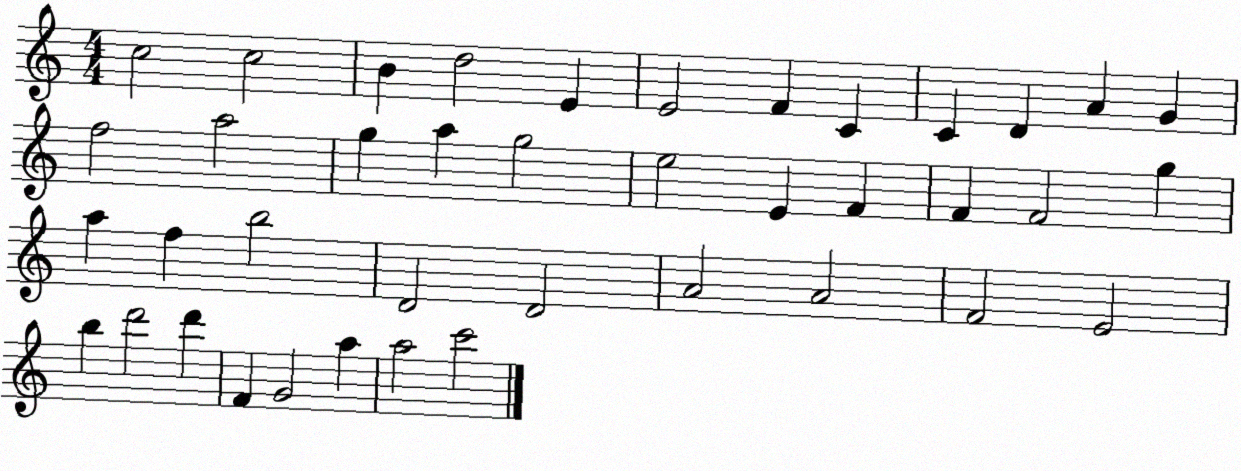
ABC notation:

X:1
T:
M:4/4
L:1/8
K:C
c4 c4 | B2 d4 E2 | E4 F2 C2 | C2 D2 A2 G2 |
f4 a4 | g2 a2 g4 | e4 E2 F2 | F2 F4 g2 |
a2 f2 b4 | D4 D4 | A4 A4 | F4 E4 |
b2 d'4 d'2 | F2 G4 a2 | a4 c'4 |]